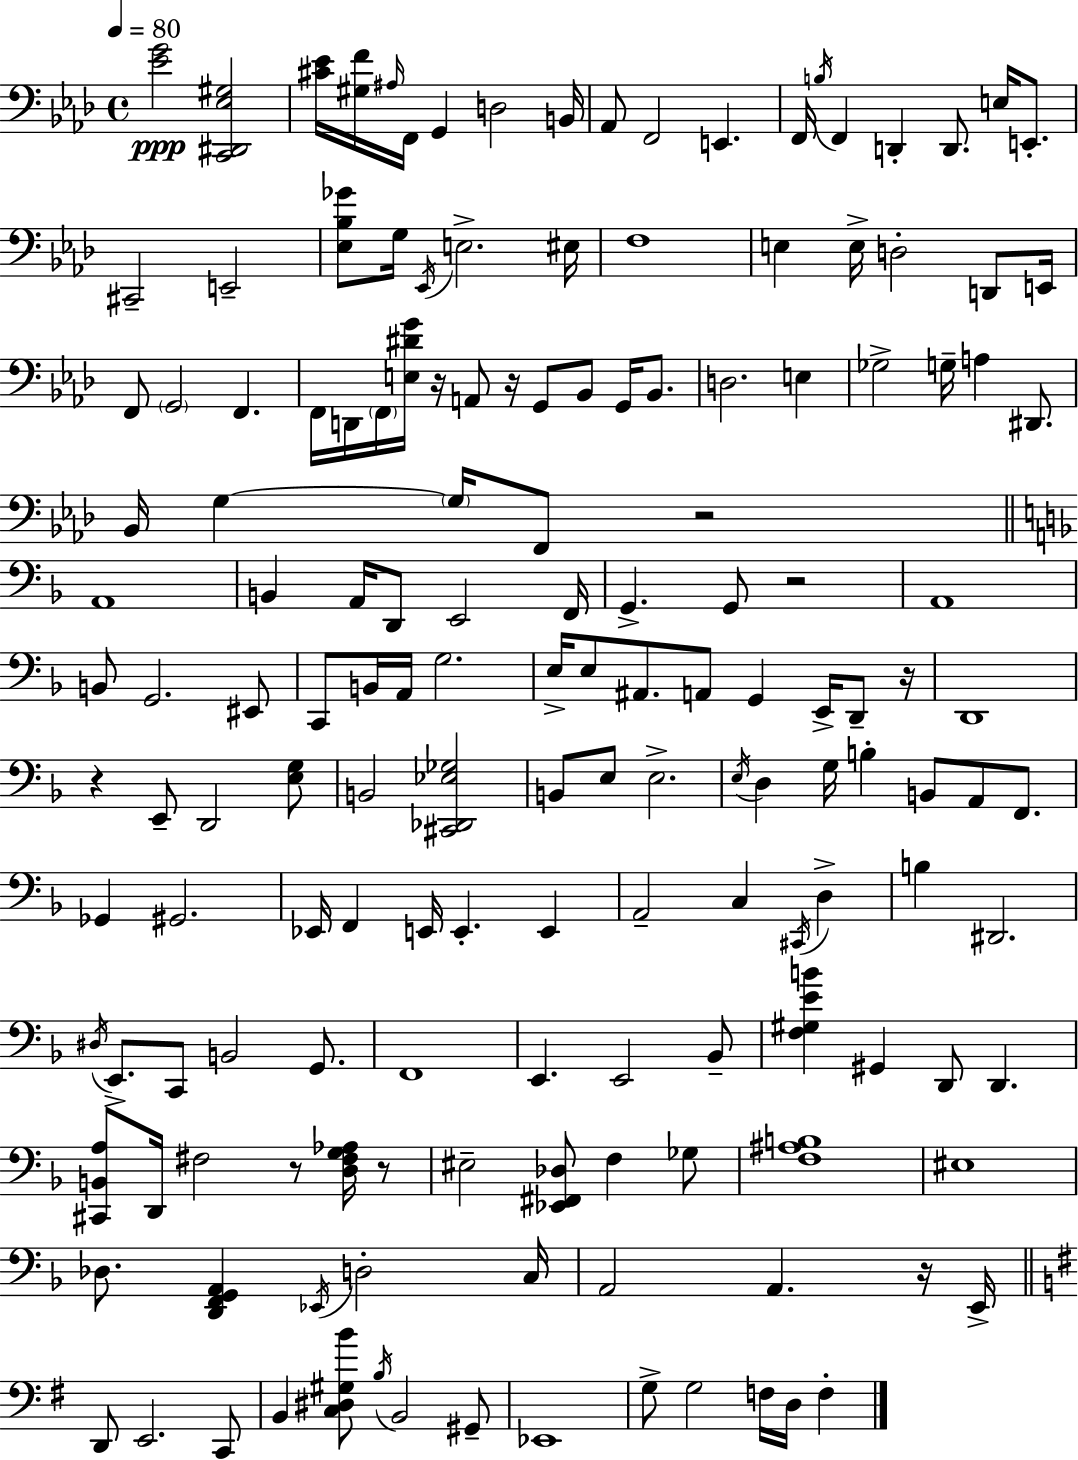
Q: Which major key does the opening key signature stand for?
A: Ab major